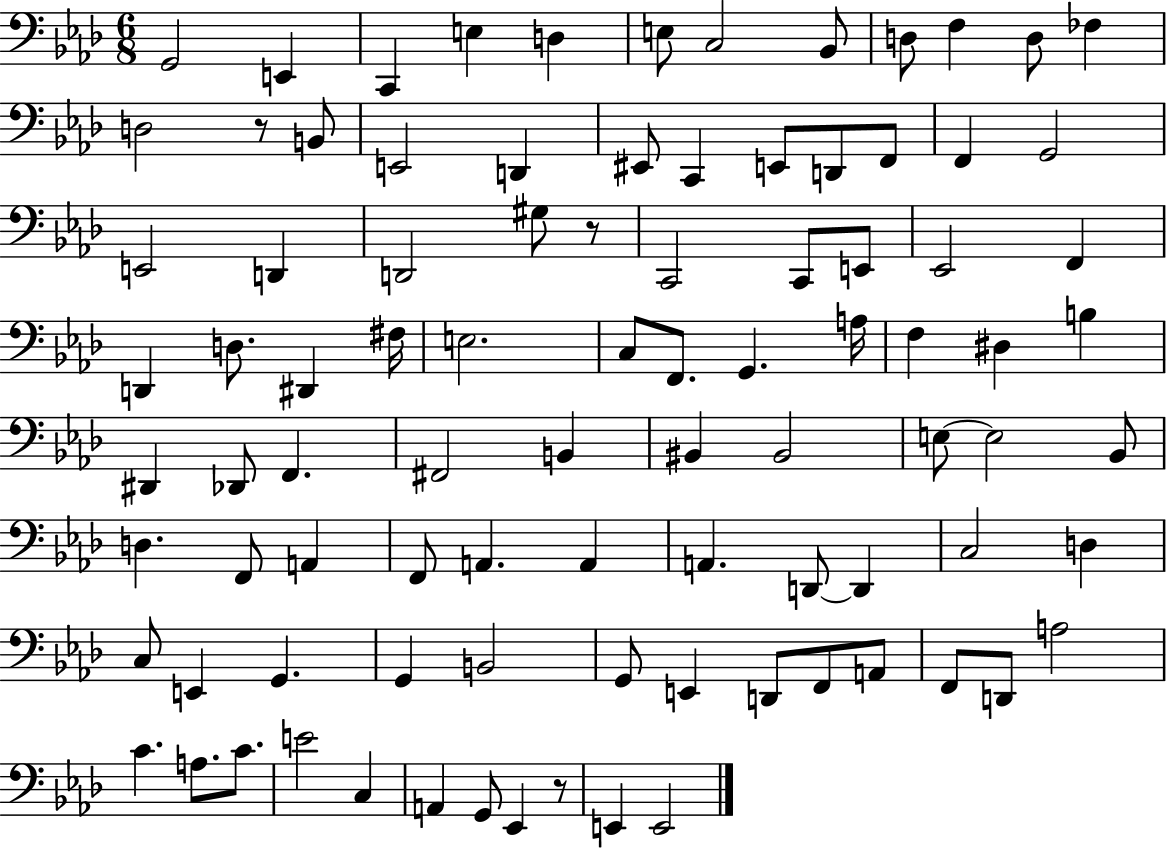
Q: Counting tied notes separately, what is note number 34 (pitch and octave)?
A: D3